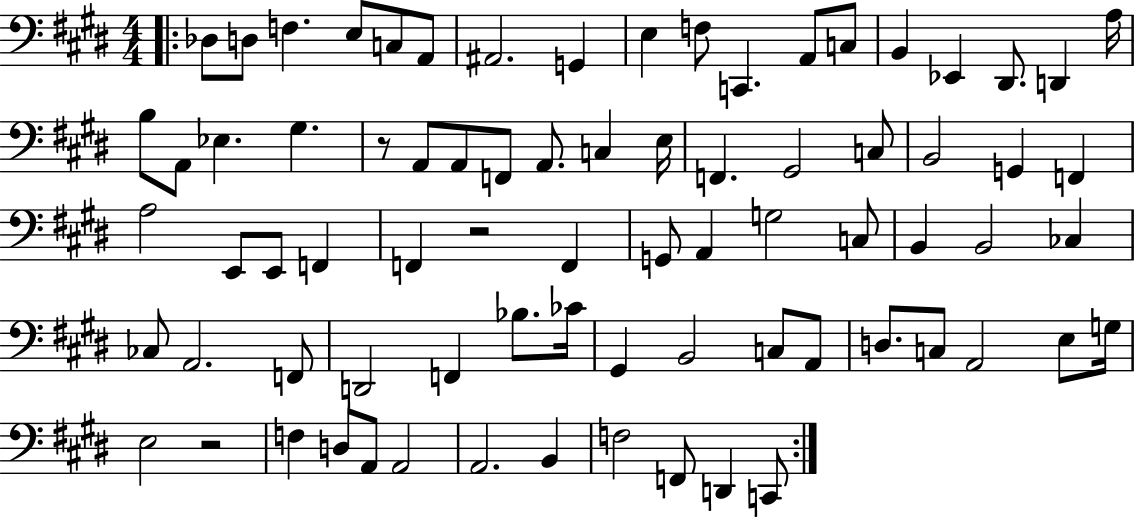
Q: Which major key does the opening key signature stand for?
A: E major